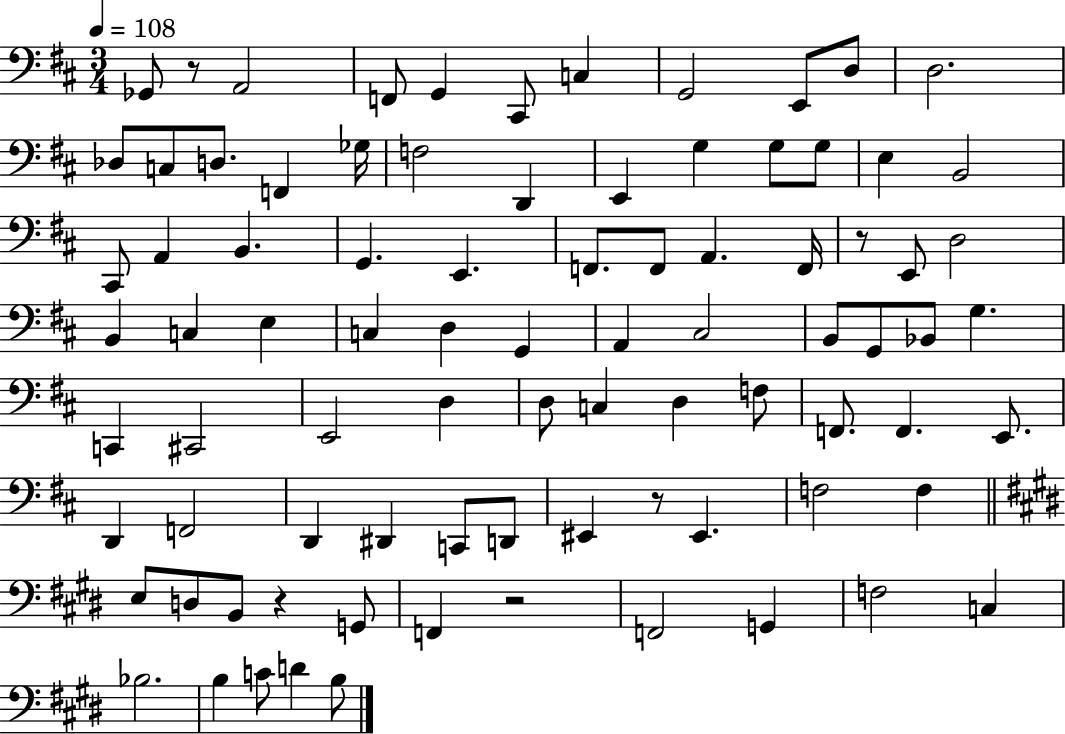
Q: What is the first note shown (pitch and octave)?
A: Gb2